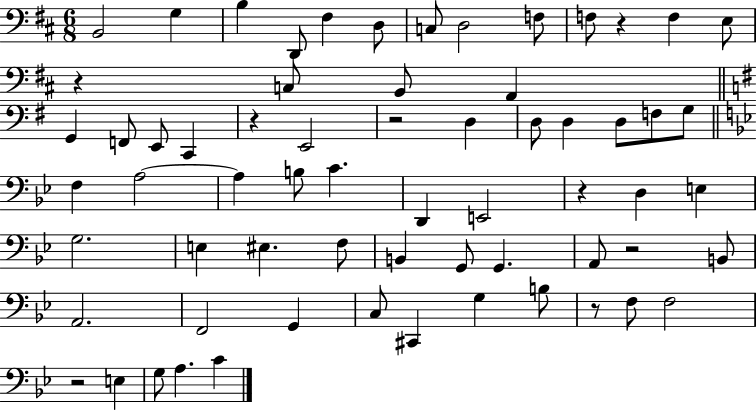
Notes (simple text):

B2/h G3/q B3/q D2/e F#3/q D3/e C3/e D3/h F3/e F3/e R/q F3/q E3/e R/q C3/e B2/e A2/q G2/q F2/e E2/e C2/q R/q E2/h R/h D3/q D3/e D3/q D3/e F3/e G3/e F3/q A3/h A3/q B3/e C4/q. D2/q E2/h R/q D3/q E3/q G3/h. E3/q E#3/q. F3/e B2/q G2/e G2/q. A2/e R/h B2/e A2/h. F2/h G2/q C3/e C#2/q G3/q B3/e R/e F3/e F3/h R/h E3/q G3/e A3/q. C4/q